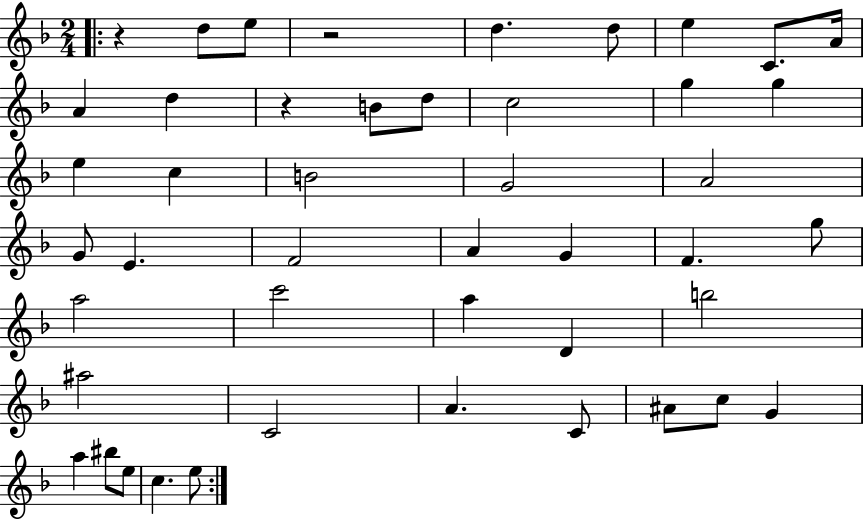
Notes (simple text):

R/q D5/e E5/e R/h D5/q. D5/e E5/q C4/e. A4/s A4/q D5/q R/q B4/e D5/e C5/h G5/q G5/q E5/q C5/q B4/h G4/h A4/h G4/e E4/q. F4/h A4/q G4/q F4/q. G5/e A5/h C6/h A5/q D4/q B5/h A#5/h C4/h A4/q. C4/e A#4/e C5/e G4/q A5/q B#5/e E5/e C5/q. E5/e